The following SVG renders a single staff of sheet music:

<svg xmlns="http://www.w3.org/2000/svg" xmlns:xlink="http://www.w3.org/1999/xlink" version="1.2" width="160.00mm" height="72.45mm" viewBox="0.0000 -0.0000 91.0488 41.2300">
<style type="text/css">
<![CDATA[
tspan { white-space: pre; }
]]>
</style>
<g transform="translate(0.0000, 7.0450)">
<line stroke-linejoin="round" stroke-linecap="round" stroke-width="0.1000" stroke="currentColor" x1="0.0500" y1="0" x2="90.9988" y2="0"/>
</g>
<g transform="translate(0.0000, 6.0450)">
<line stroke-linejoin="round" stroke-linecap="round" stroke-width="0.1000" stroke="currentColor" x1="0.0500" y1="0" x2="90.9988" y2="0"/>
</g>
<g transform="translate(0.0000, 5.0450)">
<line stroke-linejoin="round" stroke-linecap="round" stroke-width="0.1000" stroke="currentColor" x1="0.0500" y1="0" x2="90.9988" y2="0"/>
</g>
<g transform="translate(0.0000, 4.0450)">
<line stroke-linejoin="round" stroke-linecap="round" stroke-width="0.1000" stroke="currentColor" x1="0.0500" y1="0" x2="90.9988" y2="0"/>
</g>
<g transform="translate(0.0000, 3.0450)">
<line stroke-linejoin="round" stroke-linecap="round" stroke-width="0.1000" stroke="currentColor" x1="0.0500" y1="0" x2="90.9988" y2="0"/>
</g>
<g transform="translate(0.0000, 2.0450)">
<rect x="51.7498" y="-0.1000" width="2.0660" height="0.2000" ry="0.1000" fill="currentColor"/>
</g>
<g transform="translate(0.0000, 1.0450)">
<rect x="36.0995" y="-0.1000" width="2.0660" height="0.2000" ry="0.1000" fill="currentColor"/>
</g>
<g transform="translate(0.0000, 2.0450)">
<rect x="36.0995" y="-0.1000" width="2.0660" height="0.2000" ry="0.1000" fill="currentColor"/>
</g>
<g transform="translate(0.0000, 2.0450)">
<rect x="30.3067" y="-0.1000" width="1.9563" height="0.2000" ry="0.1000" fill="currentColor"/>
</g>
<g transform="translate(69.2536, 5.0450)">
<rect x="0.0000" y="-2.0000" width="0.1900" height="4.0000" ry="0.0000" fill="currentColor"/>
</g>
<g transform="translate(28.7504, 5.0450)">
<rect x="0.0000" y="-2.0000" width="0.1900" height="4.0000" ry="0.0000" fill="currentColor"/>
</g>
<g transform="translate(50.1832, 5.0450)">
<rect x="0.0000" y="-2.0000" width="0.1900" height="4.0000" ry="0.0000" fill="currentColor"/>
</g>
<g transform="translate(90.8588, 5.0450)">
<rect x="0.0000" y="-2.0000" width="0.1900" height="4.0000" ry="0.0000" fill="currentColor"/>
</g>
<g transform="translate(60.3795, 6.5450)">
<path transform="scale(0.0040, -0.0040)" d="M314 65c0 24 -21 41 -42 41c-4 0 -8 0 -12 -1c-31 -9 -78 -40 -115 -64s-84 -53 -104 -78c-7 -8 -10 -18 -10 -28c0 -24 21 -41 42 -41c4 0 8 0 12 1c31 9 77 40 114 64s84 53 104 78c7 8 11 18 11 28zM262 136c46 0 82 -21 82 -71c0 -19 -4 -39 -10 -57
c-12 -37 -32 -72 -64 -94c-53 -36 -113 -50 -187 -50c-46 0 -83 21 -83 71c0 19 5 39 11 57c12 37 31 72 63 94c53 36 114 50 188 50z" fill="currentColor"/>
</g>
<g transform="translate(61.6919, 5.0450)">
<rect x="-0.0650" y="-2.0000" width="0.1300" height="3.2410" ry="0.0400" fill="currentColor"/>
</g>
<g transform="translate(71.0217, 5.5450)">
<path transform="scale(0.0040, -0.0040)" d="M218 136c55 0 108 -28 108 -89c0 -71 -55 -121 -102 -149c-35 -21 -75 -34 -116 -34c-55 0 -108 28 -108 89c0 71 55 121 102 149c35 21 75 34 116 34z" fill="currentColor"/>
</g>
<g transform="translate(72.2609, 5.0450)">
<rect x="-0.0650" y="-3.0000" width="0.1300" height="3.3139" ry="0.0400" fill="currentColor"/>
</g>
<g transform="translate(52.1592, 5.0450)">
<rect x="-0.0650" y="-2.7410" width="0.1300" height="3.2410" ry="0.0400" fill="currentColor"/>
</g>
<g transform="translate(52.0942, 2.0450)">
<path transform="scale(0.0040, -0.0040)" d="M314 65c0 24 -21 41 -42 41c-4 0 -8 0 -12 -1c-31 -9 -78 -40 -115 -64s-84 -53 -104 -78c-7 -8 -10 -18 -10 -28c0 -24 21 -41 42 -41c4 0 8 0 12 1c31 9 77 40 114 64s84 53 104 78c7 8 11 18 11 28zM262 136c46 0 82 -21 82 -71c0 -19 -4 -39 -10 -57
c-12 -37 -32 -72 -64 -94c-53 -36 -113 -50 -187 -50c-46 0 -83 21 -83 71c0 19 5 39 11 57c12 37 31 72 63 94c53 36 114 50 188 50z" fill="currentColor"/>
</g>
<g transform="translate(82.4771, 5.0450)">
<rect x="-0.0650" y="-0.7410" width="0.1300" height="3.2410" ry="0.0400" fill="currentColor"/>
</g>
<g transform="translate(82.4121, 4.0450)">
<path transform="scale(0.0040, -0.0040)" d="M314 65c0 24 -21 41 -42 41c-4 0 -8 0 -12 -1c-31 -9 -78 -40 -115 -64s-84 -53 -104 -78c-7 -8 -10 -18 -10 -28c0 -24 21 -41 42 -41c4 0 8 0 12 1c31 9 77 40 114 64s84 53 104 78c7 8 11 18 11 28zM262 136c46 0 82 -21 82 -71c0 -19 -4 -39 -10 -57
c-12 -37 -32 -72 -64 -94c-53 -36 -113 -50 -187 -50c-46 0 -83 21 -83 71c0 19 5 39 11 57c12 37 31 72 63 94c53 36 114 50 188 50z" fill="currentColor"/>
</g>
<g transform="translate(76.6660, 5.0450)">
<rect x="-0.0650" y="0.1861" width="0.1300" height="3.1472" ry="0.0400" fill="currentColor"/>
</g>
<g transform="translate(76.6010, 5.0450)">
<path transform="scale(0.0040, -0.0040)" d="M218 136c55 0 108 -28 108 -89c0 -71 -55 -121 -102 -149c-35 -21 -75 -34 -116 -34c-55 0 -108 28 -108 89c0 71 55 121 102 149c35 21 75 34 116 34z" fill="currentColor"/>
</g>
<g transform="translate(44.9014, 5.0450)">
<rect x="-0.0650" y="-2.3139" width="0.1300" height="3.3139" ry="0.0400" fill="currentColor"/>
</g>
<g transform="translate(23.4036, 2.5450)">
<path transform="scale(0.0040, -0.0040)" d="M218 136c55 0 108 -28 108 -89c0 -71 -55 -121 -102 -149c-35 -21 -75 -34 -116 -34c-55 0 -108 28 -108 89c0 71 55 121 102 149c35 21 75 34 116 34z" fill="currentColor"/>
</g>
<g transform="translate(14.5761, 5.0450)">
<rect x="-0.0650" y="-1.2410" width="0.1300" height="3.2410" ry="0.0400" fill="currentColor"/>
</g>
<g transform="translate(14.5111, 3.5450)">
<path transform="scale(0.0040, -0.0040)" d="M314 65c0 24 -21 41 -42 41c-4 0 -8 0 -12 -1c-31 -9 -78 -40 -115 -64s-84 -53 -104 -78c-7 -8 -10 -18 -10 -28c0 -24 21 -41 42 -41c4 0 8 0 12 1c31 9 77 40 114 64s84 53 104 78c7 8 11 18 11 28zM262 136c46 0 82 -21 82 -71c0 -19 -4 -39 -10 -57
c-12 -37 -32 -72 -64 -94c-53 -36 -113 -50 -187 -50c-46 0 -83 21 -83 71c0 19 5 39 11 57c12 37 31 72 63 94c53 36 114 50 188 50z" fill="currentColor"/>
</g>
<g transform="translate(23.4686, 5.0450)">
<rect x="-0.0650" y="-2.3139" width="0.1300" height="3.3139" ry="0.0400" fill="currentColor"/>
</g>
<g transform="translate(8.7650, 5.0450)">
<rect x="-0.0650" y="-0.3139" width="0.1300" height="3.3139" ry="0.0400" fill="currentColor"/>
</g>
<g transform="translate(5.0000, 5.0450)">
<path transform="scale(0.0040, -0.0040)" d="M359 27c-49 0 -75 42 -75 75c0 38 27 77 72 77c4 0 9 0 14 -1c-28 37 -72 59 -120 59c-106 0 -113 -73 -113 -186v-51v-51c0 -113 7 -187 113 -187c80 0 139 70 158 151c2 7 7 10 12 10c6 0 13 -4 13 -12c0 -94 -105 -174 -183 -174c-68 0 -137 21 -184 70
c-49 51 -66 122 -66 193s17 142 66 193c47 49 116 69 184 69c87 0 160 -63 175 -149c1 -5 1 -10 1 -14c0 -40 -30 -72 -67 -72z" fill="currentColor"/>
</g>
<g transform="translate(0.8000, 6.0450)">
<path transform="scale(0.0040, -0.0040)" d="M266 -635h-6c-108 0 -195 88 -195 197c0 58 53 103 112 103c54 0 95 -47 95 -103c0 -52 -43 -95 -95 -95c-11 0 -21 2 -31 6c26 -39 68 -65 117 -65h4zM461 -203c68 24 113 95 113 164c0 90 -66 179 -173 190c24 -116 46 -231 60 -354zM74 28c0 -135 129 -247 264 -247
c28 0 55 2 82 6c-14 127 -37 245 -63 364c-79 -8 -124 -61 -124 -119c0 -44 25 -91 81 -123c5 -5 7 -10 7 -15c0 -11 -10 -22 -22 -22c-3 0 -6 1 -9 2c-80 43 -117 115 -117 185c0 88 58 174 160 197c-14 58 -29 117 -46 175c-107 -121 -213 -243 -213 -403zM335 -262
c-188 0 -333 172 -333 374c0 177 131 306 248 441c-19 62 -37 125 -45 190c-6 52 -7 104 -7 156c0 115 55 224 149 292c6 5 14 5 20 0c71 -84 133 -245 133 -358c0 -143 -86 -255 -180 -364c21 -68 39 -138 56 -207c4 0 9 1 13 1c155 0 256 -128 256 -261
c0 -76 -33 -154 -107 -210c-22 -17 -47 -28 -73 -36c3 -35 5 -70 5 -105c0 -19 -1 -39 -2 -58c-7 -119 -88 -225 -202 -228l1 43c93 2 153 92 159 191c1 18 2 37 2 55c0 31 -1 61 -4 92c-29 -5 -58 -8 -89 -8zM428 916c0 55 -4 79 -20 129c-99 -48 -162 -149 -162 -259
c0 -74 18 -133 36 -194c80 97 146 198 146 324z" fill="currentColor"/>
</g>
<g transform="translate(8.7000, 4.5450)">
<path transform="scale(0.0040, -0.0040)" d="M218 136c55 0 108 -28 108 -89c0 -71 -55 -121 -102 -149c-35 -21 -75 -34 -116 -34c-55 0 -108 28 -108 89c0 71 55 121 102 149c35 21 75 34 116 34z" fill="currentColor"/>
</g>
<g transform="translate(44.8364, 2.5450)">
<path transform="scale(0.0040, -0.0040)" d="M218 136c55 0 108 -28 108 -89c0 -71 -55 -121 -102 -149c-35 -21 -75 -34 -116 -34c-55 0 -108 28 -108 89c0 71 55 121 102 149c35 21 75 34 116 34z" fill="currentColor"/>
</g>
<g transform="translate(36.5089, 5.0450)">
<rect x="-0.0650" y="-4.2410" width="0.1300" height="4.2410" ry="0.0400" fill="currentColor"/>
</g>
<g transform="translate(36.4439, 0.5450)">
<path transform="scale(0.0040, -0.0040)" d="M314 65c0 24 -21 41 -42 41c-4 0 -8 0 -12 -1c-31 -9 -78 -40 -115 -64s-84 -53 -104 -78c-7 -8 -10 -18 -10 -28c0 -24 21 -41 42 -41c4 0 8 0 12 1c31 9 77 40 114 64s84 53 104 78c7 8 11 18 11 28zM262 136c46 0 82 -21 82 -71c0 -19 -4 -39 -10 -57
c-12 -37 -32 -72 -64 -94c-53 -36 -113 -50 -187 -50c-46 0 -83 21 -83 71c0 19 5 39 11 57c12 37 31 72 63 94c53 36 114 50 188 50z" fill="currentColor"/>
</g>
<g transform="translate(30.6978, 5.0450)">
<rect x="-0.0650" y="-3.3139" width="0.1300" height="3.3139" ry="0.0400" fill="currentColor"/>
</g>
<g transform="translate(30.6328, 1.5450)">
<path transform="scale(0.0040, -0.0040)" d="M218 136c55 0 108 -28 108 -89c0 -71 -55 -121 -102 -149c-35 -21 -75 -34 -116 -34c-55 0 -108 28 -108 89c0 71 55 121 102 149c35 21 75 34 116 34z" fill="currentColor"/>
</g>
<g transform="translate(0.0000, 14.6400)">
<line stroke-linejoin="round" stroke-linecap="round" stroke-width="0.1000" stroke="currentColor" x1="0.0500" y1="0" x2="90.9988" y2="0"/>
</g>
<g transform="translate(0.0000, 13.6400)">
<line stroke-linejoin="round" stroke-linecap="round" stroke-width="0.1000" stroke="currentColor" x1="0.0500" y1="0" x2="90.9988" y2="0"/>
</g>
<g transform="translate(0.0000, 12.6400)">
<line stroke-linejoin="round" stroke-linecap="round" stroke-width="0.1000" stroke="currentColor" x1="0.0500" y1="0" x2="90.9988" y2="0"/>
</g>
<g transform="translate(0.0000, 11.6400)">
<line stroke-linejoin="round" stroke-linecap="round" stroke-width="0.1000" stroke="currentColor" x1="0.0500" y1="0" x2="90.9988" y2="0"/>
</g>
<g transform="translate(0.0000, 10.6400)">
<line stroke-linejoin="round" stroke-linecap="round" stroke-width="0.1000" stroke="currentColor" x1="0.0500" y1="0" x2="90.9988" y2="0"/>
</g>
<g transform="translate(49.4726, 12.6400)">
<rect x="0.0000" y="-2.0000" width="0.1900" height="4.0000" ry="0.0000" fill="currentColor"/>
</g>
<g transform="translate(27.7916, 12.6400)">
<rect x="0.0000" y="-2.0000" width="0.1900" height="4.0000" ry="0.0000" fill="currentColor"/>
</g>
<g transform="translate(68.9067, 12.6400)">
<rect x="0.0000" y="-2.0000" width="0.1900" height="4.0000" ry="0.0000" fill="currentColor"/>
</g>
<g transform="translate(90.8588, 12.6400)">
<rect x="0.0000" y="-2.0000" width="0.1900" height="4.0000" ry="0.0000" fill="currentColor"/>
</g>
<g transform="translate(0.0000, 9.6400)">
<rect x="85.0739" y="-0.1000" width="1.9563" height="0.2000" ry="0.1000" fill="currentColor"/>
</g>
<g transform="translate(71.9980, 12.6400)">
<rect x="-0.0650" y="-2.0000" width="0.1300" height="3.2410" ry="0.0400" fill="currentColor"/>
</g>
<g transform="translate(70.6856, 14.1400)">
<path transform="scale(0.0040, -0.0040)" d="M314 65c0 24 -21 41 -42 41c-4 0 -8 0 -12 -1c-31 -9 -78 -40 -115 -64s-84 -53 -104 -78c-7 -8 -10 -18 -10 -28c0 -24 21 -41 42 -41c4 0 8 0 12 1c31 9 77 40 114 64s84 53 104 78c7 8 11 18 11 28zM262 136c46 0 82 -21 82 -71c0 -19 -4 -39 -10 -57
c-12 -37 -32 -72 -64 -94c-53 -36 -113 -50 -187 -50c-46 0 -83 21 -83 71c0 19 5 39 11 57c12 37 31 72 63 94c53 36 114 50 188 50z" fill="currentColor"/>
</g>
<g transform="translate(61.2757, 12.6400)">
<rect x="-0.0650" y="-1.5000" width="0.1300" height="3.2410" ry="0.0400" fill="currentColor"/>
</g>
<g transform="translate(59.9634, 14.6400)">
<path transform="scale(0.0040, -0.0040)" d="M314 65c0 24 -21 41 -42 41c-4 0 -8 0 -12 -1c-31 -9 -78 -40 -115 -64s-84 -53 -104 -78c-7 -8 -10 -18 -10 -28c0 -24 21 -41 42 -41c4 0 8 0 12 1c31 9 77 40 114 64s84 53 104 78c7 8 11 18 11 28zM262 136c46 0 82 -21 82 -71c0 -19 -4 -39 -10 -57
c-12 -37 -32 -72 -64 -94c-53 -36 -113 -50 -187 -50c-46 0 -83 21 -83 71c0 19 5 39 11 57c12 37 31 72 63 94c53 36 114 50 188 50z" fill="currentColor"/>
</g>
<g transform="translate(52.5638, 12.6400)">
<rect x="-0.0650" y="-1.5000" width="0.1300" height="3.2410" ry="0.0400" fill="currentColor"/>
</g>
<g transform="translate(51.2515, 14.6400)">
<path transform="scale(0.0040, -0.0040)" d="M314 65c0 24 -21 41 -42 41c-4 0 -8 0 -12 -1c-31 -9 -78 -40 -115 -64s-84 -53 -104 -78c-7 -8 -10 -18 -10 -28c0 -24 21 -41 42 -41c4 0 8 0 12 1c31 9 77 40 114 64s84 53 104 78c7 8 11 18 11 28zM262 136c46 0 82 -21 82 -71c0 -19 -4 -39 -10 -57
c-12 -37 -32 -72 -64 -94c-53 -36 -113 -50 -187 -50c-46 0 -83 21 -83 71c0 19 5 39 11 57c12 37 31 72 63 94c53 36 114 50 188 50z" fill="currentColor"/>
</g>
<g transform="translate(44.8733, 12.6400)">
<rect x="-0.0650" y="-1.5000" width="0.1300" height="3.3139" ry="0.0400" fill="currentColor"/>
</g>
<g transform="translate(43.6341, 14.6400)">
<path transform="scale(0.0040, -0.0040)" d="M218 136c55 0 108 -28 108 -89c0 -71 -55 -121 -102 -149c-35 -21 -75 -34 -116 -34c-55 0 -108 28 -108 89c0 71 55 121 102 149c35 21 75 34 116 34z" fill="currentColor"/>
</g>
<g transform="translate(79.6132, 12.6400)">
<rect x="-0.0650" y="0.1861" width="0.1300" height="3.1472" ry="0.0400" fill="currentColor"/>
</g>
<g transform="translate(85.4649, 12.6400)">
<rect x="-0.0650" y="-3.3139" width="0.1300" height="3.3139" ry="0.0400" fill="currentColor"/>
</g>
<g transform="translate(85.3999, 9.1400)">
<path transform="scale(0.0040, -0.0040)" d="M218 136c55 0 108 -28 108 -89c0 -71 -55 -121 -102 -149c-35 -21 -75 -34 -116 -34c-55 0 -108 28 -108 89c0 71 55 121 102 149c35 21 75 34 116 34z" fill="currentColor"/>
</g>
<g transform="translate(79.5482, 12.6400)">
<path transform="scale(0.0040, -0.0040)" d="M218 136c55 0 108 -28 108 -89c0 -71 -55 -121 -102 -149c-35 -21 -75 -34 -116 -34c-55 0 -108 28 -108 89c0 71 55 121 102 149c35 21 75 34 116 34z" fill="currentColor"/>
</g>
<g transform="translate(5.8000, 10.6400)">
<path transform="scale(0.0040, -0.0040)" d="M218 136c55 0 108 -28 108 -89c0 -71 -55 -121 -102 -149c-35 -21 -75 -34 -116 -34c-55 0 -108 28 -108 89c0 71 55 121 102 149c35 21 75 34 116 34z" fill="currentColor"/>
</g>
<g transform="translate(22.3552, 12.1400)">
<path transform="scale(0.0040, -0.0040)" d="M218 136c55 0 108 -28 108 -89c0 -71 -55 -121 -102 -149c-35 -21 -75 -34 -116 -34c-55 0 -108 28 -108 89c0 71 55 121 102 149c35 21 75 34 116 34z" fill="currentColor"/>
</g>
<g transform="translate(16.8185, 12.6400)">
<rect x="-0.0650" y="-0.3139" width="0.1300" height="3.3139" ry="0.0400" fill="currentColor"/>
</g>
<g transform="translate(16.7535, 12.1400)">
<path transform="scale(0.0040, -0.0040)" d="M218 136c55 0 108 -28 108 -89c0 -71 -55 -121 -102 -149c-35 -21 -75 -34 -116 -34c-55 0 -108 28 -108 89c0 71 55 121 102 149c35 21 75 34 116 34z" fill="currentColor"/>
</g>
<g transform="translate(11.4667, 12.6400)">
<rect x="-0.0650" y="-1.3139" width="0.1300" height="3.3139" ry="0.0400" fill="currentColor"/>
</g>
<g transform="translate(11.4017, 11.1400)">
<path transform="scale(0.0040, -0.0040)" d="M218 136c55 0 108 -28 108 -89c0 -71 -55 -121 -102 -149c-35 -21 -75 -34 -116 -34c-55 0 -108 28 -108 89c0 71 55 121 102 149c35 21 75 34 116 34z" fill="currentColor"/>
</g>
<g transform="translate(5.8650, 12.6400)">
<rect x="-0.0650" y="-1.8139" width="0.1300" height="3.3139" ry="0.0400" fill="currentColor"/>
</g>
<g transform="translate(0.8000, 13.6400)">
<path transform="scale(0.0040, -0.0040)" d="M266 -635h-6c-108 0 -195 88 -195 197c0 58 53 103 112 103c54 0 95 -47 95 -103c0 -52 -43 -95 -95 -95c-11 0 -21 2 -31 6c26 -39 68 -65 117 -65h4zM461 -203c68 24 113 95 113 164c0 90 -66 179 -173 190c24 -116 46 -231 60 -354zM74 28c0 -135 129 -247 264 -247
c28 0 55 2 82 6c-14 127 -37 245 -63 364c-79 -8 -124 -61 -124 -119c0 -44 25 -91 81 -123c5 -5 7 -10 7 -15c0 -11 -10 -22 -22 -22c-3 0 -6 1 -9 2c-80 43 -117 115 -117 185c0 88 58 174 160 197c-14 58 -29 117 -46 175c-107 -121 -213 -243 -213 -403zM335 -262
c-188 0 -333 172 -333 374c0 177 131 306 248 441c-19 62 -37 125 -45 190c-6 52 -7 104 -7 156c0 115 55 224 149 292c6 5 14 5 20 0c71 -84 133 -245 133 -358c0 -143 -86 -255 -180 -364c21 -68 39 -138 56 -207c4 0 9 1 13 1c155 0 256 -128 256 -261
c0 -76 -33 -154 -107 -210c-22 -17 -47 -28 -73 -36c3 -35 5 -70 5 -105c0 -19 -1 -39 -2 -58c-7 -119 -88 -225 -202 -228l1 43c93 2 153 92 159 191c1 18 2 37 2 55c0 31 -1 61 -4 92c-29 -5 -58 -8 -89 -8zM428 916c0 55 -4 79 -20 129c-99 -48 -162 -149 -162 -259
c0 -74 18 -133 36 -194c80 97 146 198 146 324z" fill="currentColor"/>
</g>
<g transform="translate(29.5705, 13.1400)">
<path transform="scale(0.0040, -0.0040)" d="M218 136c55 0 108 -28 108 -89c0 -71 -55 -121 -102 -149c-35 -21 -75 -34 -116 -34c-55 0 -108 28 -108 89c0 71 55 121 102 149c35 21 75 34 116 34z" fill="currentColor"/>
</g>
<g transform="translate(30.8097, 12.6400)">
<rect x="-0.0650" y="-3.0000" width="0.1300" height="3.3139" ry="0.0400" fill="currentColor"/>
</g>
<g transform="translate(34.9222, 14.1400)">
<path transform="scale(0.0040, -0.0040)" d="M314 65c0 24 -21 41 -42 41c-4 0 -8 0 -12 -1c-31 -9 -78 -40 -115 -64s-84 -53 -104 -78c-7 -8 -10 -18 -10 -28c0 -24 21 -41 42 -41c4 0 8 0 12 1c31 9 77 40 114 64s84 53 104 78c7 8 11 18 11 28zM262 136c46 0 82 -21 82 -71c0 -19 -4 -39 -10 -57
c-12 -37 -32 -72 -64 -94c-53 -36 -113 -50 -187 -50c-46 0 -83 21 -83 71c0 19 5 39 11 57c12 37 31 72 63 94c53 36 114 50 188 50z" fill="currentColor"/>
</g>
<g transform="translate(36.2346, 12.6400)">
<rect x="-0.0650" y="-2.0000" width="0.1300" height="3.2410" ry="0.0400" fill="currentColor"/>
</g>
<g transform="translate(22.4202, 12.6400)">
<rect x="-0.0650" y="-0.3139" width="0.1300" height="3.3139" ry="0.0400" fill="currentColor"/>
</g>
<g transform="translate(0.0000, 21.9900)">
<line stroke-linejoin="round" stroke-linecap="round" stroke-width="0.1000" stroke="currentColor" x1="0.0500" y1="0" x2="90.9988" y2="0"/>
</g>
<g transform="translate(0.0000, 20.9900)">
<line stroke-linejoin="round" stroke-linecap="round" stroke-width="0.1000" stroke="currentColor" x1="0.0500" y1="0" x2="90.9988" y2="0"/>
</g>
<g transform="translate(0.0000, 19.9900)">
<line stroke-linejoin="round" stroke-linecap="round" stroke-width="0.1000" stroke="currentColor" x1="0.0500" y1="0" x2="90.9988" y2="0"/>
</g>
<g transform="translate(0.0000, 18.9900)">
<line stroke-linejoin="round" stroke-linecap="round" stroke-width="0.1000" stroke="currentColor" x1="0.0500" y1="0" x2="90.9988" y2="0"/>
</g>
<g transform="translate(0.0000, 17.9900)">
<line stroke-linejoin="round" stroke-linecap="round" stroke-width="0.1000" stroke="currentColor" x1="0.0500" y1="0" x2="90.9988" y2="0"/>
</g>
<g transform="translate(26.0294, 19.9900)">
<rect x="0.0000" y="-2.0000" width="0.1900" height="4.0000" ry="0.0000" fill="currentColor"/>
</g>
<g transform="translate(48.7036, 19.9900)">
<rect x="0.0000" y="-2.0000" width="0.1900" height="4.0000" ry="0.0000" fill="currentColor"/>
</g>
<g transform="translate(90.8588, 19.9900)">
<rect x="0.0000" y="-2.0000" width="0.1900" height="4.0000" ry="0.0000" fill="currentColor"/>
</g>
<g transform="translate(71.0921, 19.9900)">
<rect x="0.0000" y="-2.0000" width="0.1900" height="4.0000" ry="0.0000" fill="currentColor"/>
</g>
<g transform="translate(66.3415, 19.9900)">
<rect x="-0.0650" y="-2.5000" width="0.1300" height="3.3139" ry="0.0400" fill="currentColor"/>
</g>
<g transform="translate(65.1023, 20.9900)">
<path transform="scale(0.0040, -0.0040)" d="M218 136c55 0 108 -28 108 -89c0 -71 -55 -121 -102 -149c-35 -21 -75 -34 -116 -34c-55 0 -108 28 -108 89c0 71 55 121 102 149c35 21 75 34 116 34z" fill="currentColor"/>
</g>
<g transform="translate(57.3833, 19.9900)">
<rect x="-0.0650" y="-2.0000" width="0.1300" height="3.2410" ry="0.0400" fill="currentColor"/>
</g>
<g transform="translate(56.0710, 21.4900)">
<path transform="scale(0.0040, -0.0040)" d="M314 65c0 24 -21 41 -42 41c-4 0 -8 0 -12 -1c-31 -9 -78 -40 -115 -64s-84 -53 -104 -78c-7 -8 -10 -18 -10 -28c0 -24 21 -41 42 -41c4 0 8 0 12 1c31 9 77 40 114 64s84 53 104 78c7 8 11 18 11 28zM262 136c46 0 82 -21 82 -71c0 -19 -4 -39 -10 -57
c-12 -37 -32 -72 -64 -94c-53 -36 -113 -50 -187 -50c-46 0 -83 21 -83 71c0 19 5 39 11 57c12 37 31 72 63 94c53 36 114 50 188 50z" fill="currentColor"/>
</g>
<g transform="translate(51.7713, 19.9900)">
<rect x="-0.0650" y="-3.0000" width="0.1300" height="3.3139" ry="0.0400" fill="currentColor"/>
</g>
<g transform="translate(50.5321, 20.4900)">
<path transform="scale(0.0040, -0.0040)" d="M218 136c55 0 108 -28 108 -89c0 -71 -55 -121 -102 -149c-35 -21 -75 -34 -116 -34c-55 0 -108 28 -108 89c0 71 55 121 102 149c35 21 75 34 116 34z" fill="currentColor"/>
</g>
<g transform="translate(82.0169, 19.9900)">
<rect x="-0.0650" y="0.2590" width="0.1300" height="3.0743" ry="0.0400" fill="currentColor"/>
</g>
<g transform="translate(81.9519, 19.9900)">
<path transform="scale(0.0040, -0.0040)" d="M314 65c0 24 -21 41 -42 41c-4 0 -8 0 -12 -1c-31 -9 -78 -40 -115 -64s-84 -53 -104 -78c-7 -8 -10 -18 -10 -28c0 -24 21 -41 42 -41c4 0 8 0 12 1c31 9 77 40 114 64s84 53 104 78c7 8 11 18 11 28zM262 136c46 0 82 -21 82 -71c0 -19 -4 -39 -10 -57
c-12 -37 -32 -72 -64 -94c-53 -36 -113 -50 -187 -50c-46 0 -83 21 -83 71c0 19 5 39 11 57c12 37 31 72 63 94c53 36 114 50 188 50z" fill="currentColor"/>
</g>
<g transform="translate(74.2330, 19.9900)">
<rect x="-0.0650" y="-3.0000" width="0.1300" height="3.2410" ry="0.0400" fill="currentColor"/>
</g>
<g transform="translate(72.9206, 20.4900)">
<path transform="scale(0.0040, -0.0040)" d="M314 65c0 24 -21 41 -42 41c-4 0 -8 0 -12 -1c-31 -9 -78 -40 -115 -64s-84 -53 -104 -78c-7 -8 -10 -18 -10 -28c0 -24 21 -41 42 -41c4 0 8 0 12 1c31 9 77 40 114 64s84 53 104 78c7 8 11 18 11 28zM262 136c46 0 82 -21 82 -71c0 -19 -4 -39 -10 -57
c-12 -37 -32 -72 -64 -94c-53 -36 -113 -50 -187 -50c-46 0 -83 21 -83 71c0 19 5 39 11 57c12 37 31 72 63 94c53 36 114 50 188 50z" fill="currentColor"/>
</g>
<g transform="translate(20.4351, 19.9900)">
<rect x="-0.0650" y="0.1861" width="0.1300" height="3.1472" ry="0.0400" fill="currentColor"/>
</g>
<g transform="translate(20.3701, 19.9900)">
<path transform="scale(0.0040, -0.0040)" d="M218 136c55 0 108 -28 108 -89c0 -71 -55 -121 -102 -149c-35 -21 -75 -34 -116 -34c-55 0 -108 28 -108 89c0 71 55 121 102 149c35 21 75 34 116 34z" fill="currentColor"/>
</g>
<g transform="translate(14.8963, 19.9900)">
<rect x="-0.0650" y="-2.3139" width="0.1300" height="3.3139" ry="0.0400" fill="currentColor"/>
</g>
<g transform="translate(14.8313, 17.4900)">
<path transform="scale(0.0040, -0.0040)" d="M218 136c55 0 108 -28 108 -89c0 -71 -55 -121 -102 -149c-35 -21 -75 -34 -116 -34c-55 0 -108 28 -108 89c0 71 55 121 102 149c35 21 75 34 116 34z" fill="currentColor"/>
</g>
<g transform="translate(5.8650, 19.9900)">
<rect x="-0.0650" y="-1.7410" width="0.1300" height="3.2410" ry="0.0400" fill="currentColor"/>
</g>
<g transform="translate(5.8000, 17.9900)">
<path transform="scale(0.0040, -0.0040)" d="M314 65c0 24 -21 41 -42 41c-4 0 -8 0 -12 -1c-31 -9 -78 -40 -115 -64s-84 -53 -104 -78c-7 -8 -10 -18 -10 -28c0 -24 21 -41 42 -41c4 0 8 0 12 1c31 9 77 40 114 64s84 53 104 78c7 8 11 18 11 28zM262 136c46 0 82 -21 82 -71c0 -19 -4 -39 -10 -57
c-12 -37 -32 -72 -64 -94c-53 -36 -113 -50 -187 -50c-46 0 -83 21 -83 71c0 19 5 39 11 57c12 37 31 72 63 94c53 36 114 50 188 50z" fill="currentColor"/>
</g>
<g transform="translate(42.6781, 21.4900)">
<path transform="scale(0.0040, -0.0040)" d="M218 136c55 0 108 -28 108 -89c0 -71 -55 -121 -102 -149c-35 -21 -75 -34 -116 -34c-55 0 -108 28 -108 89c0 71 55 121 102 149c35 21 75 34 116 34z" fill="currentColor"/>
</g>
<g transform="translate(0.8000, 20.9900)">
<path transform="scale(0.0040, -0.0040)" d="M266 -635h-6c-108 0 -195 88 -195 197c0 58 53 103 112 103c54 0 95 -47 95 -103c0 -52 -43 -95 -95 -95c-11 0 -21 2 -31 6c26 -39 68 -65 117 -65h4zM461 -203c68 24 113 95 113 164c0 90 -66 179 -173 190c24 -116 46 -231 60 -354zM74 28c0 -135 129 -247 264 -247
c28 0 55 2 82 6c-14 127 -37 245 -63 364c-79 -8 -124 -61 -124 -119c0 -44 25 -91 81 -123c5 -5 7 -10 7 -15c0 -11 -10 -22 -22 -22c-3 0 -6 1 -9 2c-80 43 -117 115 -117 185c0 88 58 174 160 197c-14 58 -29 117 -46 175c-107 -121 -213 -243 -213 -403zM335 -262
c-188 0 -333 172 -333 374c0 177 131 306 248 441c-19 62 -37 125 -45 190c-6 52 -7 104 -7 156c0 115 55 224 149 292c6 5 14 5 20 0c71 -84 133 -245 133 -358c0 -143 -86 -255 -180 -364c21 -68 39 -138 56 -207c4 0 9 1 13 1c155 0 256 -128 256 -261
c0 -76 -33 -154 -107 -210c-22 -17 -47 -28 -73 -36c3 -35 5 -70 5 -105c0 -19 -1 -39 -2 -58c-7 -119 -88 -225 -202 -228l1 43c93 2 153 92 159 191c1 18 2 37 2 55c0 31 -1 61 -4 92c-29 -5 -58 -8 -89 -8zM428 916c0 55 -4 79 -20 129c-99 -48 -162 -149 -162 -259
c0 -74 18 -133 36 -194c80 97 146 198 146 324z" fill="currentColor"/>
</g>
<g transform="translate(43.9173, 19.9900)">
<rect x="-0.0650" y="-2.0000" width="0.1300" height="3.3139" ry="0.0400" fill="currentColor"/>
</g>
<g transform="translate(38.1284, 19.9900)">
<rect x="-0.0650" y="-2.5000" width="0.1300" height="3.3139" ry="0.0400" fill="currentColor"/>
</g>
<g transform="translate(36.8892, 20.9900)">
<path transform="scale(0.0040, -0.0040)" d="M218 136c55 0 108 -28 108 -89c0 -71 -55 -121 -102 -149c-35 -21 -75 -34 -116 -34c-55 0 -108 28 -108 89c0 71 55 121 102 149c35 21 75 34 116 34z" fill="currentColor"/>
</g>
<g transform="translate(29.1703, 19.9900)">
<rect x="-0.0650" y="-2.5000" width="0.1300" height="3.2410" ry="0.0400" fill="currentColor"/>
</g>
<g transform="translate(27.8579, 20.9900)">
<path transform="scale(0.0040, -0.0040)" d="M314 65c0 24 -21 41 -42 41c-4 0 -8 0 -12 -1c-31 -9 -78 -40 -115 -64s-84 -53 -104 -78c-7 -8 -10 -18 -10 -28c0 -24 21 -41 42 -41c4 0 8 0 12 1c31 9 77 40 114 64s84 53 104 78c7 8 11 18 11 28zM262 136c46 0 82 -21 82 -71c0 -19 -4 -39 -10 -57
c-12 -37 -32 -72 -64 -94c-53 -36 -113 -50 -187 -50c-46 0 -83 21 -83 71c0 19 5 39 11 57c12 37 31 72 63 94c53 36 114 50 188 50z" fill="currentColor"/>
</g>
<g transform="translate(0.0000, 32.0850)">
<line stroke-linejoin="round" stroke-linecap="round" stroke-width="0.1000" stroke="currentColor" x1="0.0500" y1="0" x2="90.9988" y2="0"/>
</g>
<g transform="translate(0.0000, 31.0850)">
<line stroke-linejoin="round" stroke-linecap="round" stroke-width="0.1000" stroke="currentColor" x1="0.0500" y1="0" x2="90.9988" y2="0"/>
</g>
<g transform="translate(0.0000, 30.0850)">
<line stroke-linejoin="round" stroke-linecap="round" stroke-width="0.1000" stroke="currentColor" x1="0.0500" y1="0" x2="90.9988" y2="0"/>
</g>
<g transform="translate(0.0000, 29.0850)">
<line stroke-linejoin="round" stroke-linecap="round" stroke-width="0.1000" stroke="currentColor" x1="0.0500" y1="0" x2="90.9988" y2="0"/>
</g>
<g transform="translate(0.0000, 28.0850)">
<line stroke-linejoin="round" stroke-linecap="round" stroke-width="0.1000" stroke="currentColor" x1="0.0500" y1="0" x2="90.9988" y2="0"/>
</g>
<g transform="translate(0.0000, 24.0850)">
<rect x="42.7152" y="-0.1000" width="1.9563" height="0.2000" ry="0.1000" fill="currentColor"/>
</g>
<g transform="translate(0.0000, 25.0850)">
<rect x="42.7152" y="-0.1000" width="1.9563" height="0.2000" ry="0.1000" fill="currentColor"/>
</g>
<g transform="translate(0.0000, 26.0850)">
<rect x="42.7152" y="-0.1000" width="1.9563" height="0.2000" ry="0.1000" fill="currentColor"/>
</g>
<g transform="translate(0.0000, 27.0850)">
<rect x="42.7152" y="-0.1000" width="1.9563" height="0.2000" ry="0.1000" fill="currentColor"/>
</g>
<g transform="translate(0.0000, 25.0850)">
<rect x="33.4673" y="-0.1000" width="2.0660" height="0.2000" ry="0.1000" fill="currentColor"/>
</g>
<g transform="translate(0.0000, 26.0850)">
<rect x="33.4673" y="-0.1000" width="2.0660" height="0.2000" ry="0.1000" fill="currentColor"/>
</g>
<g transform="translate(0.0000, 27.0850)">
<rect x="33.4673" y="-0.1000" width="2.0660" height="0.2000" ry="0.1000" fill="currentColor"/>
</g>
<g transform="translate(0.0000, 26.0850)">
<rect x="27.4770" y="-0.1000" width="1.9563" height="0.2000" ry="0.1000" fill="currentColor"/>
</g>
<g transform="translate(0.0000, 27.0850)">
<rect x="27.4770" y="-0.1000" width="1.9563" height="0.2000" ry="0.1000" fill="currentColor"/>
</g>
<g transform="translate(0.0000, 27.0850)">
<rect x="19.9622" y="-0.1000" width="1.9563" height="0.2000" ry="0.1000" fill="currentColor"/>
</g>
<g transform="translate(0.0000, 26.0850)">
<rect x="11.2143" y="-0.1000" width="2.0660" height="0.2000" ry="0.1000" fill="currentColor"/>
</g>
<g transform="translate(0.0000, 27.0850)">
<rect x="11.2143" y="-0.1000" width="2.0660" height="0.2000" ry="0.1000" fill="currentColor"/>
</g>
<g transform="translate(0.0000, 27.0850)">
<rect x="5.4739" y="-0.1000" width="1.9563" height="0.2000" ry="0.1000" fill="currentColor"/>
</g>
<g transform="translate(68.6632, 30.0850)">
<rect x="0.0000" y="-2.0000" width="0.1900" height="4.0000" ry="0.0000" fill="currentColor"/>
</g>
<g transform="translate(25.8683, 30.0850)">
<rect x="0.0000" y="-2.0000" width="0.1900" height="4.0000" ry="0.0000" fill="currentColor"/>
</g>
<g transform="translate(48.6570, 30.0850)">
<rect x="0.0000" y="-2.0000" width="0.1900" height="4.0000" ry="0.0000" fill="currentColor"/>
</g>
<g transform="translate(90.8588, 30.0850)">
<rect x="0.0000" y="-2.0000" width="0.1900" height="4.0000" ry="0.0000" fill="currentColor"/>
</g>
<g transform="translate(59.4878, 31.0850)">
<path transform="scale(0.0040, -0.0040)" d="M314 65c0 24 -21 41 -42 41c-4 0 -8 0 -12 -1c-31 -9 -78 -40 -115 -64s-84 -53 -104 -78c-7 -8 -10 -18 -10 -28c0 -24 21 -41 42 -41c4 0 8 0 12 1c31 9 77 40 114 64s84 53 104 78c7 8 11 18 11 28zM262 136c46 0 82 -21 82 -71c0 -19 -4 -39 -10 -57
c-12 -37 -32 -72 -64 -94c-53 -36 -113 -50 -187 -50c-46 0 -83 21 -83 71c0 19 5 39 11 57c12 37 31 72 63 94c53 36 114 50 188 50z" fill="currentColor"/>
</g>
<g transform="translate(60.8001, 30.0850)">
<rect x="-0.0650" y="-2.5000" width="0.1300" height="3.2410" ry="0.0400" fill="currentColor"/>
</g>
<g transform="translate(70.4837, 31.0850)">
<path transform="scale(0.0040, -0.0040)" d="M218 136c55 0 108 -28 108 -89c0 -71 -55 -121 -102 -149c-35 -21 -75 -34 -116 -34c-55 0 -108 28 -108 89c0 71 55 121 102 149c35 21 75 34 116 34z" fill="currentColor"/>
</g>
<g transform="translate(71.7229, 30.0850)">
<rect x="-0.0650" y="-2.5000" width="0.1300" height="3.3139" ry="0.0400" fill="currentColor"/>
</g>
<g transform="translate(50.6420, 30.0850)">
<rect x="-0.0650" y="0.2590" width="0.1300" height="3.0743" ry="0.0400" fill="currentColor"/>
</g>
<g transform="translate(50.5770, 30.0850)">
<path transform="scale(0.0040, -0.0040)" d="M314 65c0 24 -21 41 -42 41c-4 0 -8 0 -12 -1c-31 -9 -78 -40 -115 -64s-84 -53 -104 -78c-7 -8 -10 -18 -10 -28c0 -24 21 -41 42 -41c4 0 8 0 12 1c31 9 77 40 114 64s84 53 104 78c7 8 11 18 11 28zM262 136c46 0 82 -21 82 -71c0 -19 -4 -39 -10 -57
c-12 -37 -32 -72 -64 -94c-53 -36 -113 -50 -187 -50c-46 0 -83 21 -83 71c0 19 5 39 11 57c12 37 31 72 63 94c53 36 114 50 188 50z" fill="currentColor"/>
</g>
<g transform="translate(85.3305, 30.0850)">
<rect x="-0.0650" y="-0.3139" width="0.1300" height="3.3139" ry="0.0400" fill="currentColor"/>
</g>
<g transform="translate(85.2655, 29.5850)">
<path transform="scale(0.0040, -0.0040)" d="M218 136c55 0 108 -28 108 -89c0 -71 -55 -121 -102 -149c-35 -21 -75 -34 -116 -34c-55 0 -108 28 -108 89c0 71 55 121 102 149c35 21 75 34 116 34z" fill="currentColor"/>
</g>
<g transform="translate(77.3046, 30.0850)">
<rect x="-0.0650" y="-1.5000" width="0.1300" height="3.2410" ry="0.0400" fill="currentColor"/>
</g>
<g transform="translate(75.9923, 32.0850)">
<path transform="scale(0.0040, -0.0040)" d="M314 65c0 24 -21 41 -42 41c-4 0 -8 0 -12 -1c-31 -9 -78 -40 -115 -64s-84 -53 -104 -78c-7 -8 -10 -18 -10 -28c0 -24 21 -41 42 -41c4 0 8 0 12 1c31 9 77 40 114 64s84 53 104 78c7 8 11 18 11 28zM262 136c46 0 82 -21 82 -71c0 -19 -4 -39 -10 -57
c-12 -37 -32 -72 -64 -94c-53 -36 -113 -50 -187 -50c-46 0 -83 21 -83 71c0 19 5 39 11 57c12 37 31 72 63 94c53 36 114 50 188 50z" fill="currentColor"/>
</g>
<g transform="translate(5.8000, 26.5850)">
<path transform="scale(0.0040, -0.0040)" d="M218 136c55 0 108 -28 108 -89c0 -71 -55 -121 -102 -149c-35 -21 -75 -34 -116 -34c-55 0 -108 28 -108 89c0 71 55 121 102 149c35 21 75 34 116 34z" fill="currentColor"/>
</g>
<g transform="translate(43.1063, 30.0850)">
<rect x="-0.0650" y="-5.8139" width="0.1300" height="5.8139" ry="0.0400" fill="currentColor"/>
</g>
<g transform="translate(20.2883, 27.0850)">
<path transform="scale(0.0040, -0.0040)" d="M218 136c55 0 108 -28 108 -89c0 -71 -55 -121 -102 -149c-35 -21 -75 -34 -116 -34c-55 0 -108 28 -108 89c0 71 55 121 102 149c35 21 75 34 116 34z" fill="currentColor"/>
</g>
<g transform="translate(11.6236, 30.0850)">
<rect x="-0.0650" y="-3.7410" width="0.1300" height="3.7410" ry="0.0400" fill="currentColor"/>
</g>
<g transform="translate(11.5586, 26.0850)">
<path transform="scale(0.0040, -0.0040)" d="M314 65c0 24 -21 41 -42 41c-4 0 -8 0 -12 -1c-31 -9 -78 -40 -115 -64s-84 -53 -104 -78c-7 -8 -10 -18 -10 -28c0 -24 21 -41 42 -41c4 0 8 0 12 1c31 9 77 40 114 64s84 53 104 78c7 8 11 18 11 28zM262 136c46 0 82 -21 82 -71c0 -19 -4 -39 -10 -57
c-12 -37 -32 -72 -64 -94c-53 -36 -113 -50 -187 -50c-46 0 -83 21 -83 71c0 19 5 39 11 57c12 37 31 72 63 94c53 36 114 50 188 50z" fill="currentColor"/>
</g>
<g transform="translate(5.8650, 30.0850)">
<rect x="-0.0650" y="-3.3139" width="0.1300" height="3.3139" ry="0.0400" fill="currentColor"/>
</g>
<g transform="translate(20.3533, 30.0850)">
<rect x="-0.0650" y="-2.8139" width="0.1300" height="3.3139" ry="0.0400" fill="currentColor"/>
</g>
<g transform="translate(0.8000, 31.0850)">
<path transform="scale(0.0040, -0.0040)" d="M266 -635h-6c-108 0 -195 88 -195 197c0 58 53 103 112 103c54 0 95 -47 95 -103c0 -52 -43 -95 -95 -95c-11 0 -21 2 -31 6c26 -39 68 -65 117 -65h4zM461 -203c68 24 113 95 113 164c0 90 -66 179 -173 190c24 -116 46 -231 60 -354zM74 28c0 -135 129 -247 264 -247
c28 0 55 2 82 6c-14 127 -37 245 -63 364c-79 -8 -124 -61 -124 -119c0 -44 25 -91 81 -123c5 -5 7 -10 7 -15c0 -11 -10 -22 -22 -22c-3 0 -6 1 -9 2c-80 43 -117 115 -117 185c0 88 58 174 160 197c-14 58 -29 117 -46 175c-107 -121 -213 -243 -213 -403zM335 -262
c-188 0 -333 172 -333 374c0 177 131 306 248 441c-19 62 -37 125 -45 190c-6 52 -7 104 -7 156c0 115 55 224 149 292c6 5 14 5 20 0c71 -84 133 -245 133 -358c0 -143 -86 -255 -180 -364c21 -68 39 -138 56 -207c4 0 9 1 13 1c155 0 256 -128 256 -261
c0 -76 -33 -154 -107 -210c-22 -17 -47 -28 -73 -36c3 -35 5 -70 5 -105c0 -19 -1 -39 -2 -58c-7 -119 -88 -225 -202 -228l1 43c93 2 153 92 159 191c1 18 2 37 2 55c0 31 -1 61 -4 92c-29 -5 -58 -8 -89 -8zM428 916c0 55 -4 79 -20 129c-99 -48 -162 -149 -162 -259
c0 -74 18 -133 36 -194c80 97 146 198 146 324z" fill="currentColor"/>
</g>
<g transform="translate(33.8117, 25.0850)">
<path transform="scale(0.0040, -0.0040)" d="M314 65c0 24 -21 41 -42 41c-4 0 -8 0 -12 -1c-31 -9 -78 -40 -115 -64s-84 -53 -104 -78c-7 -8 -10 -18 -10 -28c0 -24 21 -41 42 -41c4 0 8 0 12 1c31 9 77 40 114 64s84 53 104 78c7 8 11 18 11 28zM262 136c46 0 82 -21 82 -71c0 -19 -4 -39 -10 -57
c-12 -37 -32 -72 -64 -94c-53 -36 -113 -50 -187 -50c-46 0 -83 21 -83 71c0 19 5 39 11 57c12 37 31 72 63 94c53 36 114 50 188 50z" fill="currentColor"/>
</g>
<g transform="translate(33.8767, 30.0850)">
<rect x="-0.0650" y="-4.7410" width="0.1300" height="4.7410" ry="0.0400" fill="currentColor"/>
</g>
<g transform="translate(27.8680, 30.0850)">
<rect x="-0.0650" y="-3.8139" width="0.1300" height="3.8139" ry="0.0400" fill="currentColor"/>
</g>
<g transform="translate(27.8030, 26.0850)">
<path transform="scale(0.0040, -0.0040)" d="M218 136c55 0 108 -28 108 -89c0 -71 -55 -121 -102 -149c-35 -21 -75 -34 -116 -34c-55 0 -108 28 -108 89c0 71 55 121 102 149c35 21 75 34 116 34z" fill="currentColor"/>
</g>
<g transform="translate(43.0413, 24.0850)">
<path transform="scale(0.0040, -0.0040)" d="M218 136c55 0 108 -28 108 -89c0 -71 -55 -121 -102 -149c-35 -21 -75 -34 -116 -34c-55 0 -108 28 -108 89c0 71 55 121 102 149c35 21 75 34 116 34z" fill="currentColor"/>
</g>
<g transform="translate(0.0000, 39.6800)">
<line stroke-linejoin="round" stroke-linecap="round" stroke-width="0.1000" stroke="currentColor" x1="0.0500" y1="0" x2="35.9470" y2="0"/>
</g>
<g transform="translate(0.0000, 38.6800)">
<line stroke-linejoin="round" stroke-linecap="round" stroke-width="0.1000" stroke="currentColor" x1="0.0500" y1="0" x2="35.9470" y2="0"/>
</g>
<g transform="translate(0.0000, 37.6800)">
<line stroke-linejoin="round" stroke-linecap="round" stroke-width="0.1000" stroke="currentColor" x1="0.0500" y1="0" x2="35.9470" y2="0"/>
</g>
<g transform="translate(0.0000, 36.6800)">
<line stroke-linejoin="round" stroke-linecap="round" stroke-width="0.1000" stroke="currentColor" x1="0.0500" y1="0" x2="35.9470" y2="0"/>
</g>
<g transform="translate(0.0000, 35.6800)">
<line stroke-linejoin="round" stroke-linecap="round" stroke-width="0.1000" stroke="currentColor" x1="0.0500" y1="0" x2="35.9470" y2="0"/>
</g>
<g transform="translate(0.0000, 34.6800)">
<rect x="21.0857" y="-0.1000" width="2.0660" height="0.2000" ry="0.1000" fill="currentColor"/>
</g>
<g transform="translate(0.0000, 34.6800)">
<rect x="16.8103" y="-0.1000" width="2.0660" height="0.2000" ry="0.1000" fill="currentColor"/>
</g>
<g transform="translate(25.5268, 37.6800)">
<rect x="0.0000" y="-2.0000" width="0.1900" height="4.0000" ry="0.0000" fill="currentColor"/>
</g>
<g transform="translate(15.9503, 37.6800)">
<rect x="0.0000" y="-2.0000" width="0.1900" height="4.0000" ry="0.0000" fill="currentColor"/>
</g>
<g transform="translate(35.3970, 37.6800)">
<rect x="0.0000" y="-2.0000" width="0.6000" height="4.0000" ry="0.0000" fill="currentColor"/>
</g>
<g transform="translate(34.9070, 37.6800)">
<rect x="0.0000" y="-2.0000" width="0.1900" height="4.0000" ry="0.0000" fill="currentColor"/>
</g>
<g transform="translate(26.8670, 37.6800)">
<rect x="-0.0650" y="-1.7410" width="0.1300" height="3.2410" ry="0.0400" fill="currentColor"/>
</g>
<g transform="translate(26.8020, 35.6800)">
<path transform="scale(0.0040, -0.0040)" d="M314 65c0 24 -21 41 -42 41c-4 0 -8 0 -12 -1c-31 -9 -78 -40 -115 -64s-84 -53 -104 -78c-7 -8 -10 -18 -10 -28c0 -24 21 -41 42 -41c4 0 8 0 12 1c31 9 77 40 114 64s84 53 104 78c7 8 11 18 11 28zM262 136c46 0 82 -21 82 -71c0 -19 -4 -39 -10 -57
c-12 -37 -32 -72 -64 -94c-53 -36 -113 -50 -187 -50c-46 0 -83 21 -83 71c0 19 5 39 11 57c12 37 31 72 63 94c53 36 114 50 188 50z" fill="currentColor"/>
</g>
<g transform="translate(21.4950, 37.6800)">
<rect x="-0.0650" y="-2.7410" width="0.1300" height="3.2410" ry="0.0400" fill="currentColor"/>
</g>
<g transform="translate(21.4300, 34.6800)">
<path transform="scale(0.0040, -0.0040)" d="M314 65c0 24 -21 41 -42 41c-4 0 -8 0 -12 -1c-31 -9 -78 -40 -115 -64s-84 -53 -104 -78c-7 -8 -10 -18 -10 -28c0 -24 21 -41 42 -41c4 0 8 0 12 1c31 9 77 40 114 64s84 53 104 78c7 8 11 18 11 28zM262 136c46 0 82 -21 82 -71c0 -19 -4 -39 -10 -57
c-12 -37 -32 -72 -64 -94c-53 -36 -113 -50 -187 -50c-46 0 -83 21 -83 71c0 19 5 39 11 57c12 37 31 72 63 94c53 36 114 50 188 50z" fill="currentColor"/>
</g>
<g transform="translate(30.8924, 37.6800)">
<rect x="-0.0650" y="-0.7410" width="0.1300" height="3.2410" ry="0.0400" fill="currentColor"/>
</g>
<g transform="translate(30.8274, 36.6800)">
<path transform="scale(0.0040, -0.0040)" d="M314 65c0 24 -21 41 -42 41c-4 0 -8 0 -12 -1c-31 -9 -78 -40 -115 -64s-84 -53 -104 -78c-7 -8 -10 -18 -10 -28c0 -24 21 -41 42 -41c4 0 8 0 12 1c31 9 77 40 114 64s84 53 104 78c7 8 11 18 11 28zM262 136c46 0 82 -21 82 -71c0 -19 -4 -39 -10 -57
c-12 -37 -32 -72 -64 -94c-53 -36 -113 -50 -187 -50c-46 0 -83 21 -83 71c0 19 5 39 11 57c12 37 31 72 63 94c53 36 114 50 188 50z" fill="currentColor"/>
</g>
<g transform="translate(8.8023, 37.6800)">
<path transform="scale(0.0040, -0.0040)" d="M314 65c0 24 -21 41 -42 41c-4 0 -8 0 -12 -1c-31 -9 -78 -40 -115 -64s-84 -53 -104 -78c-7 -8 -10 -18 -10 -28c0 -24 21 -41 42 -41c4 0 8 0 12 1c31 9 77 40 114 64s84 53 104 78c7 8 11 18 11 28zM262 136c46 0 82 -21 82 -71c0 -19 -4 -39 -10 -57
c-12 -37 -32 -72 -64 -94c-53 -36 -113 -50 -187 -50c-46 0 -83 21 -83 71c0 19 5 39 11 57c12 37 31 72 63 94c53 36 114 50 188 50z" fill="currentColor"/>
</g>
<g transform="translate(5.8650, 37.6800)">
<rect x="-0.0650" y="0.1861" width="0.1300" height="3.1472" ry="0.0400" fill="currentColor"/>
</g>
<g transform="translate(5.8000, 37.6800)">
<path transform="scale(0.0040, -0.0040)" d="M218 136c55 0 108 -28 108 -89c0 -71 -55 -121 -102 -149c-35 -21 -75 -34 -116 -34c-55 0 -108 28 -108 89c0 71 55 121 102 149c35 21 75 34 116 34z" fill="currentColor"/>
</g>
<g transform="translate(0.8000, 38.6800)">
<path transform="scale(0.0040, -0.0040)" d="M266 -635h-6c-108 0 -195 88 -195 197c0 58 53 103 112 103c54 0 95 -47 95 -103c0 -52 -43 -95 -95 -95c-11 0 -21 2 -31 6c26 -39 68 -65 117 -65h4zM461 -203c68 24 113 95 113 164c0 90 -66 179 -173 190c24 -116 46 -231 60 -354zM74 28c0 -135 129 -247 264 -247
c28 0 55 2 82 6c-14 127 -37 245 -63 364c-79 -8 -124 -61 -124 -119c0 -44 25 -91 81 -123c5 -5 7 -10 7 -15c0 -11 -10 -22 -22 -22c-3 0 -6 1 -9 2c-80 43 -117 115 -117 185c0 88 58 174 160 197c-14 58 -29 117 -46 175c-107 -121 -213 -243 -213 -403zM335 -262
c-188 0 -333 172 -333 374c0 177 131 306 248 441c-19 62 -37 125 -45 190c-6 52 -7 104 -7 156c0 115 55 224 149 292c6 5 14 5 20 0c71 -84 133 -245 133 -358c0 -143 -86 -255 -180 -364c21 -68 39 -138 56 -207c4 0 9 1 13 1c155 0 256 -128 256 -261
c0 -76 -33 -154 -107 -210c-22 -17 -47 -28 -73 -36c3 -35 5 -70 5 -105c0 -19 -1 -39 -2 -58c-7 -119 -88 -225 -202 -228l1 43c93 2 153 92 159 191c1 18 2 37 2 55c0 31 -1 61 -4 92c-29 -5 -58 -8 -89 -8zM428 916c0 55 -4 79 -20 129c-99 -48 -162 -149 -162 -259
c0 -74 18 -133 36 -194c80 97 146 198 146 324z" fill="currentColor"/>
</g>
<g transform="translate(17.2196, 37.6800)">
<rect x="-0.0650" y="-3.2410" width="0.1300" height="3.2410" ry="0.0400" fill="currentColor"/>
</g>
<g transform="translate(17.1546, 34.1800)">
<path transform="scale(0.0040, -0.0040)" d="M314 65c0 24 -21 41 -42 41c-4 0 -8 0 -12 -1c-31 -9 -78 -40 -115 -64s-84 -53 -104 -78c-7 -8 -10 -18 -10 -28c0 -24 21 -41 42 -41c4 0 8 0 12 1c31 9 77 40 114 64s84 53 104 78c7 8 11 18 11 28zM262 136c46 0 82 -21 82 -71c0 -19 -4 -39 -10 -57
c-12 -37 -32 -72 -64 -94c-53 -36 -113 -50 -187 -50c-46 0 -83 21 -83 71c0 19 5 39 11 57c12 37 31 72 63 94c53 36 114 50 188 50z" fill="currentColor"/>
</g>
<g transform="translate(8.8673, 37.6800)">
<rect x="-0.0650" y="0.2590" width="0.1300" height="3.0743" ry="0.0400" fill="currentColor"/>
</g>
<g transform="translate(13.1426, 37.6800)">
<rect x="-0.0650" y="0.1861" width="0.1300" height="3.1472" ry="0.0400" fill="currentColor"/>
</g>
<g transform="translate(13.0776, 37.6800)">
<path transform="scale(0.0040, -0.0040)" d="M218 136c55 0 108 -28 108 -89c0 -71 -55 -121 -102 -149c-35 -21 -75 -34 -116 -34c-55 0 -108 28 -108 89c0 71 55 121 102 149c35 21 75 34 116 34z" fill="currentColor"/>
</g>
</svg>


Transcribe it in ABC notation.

X:1
T:
M:C
L:1/8
K:C
c2 e4 g2 | b2 d'4 g2 | a4 F4 | A2 B2 d4 |
f2 e2 c2 c2 | A2 F4 E2 | E4 E4 | F4 B2 b2 |
f4 g2 B2 | G4 G2 F2 | A2 F4 G2 | A4 B4 |
b2 c'4 a2 | c'2 e'4 g'2 | B4 G4 | G2 E4 c2 |
B2 B4 B2 | b4 a4 | f4 d4 |]